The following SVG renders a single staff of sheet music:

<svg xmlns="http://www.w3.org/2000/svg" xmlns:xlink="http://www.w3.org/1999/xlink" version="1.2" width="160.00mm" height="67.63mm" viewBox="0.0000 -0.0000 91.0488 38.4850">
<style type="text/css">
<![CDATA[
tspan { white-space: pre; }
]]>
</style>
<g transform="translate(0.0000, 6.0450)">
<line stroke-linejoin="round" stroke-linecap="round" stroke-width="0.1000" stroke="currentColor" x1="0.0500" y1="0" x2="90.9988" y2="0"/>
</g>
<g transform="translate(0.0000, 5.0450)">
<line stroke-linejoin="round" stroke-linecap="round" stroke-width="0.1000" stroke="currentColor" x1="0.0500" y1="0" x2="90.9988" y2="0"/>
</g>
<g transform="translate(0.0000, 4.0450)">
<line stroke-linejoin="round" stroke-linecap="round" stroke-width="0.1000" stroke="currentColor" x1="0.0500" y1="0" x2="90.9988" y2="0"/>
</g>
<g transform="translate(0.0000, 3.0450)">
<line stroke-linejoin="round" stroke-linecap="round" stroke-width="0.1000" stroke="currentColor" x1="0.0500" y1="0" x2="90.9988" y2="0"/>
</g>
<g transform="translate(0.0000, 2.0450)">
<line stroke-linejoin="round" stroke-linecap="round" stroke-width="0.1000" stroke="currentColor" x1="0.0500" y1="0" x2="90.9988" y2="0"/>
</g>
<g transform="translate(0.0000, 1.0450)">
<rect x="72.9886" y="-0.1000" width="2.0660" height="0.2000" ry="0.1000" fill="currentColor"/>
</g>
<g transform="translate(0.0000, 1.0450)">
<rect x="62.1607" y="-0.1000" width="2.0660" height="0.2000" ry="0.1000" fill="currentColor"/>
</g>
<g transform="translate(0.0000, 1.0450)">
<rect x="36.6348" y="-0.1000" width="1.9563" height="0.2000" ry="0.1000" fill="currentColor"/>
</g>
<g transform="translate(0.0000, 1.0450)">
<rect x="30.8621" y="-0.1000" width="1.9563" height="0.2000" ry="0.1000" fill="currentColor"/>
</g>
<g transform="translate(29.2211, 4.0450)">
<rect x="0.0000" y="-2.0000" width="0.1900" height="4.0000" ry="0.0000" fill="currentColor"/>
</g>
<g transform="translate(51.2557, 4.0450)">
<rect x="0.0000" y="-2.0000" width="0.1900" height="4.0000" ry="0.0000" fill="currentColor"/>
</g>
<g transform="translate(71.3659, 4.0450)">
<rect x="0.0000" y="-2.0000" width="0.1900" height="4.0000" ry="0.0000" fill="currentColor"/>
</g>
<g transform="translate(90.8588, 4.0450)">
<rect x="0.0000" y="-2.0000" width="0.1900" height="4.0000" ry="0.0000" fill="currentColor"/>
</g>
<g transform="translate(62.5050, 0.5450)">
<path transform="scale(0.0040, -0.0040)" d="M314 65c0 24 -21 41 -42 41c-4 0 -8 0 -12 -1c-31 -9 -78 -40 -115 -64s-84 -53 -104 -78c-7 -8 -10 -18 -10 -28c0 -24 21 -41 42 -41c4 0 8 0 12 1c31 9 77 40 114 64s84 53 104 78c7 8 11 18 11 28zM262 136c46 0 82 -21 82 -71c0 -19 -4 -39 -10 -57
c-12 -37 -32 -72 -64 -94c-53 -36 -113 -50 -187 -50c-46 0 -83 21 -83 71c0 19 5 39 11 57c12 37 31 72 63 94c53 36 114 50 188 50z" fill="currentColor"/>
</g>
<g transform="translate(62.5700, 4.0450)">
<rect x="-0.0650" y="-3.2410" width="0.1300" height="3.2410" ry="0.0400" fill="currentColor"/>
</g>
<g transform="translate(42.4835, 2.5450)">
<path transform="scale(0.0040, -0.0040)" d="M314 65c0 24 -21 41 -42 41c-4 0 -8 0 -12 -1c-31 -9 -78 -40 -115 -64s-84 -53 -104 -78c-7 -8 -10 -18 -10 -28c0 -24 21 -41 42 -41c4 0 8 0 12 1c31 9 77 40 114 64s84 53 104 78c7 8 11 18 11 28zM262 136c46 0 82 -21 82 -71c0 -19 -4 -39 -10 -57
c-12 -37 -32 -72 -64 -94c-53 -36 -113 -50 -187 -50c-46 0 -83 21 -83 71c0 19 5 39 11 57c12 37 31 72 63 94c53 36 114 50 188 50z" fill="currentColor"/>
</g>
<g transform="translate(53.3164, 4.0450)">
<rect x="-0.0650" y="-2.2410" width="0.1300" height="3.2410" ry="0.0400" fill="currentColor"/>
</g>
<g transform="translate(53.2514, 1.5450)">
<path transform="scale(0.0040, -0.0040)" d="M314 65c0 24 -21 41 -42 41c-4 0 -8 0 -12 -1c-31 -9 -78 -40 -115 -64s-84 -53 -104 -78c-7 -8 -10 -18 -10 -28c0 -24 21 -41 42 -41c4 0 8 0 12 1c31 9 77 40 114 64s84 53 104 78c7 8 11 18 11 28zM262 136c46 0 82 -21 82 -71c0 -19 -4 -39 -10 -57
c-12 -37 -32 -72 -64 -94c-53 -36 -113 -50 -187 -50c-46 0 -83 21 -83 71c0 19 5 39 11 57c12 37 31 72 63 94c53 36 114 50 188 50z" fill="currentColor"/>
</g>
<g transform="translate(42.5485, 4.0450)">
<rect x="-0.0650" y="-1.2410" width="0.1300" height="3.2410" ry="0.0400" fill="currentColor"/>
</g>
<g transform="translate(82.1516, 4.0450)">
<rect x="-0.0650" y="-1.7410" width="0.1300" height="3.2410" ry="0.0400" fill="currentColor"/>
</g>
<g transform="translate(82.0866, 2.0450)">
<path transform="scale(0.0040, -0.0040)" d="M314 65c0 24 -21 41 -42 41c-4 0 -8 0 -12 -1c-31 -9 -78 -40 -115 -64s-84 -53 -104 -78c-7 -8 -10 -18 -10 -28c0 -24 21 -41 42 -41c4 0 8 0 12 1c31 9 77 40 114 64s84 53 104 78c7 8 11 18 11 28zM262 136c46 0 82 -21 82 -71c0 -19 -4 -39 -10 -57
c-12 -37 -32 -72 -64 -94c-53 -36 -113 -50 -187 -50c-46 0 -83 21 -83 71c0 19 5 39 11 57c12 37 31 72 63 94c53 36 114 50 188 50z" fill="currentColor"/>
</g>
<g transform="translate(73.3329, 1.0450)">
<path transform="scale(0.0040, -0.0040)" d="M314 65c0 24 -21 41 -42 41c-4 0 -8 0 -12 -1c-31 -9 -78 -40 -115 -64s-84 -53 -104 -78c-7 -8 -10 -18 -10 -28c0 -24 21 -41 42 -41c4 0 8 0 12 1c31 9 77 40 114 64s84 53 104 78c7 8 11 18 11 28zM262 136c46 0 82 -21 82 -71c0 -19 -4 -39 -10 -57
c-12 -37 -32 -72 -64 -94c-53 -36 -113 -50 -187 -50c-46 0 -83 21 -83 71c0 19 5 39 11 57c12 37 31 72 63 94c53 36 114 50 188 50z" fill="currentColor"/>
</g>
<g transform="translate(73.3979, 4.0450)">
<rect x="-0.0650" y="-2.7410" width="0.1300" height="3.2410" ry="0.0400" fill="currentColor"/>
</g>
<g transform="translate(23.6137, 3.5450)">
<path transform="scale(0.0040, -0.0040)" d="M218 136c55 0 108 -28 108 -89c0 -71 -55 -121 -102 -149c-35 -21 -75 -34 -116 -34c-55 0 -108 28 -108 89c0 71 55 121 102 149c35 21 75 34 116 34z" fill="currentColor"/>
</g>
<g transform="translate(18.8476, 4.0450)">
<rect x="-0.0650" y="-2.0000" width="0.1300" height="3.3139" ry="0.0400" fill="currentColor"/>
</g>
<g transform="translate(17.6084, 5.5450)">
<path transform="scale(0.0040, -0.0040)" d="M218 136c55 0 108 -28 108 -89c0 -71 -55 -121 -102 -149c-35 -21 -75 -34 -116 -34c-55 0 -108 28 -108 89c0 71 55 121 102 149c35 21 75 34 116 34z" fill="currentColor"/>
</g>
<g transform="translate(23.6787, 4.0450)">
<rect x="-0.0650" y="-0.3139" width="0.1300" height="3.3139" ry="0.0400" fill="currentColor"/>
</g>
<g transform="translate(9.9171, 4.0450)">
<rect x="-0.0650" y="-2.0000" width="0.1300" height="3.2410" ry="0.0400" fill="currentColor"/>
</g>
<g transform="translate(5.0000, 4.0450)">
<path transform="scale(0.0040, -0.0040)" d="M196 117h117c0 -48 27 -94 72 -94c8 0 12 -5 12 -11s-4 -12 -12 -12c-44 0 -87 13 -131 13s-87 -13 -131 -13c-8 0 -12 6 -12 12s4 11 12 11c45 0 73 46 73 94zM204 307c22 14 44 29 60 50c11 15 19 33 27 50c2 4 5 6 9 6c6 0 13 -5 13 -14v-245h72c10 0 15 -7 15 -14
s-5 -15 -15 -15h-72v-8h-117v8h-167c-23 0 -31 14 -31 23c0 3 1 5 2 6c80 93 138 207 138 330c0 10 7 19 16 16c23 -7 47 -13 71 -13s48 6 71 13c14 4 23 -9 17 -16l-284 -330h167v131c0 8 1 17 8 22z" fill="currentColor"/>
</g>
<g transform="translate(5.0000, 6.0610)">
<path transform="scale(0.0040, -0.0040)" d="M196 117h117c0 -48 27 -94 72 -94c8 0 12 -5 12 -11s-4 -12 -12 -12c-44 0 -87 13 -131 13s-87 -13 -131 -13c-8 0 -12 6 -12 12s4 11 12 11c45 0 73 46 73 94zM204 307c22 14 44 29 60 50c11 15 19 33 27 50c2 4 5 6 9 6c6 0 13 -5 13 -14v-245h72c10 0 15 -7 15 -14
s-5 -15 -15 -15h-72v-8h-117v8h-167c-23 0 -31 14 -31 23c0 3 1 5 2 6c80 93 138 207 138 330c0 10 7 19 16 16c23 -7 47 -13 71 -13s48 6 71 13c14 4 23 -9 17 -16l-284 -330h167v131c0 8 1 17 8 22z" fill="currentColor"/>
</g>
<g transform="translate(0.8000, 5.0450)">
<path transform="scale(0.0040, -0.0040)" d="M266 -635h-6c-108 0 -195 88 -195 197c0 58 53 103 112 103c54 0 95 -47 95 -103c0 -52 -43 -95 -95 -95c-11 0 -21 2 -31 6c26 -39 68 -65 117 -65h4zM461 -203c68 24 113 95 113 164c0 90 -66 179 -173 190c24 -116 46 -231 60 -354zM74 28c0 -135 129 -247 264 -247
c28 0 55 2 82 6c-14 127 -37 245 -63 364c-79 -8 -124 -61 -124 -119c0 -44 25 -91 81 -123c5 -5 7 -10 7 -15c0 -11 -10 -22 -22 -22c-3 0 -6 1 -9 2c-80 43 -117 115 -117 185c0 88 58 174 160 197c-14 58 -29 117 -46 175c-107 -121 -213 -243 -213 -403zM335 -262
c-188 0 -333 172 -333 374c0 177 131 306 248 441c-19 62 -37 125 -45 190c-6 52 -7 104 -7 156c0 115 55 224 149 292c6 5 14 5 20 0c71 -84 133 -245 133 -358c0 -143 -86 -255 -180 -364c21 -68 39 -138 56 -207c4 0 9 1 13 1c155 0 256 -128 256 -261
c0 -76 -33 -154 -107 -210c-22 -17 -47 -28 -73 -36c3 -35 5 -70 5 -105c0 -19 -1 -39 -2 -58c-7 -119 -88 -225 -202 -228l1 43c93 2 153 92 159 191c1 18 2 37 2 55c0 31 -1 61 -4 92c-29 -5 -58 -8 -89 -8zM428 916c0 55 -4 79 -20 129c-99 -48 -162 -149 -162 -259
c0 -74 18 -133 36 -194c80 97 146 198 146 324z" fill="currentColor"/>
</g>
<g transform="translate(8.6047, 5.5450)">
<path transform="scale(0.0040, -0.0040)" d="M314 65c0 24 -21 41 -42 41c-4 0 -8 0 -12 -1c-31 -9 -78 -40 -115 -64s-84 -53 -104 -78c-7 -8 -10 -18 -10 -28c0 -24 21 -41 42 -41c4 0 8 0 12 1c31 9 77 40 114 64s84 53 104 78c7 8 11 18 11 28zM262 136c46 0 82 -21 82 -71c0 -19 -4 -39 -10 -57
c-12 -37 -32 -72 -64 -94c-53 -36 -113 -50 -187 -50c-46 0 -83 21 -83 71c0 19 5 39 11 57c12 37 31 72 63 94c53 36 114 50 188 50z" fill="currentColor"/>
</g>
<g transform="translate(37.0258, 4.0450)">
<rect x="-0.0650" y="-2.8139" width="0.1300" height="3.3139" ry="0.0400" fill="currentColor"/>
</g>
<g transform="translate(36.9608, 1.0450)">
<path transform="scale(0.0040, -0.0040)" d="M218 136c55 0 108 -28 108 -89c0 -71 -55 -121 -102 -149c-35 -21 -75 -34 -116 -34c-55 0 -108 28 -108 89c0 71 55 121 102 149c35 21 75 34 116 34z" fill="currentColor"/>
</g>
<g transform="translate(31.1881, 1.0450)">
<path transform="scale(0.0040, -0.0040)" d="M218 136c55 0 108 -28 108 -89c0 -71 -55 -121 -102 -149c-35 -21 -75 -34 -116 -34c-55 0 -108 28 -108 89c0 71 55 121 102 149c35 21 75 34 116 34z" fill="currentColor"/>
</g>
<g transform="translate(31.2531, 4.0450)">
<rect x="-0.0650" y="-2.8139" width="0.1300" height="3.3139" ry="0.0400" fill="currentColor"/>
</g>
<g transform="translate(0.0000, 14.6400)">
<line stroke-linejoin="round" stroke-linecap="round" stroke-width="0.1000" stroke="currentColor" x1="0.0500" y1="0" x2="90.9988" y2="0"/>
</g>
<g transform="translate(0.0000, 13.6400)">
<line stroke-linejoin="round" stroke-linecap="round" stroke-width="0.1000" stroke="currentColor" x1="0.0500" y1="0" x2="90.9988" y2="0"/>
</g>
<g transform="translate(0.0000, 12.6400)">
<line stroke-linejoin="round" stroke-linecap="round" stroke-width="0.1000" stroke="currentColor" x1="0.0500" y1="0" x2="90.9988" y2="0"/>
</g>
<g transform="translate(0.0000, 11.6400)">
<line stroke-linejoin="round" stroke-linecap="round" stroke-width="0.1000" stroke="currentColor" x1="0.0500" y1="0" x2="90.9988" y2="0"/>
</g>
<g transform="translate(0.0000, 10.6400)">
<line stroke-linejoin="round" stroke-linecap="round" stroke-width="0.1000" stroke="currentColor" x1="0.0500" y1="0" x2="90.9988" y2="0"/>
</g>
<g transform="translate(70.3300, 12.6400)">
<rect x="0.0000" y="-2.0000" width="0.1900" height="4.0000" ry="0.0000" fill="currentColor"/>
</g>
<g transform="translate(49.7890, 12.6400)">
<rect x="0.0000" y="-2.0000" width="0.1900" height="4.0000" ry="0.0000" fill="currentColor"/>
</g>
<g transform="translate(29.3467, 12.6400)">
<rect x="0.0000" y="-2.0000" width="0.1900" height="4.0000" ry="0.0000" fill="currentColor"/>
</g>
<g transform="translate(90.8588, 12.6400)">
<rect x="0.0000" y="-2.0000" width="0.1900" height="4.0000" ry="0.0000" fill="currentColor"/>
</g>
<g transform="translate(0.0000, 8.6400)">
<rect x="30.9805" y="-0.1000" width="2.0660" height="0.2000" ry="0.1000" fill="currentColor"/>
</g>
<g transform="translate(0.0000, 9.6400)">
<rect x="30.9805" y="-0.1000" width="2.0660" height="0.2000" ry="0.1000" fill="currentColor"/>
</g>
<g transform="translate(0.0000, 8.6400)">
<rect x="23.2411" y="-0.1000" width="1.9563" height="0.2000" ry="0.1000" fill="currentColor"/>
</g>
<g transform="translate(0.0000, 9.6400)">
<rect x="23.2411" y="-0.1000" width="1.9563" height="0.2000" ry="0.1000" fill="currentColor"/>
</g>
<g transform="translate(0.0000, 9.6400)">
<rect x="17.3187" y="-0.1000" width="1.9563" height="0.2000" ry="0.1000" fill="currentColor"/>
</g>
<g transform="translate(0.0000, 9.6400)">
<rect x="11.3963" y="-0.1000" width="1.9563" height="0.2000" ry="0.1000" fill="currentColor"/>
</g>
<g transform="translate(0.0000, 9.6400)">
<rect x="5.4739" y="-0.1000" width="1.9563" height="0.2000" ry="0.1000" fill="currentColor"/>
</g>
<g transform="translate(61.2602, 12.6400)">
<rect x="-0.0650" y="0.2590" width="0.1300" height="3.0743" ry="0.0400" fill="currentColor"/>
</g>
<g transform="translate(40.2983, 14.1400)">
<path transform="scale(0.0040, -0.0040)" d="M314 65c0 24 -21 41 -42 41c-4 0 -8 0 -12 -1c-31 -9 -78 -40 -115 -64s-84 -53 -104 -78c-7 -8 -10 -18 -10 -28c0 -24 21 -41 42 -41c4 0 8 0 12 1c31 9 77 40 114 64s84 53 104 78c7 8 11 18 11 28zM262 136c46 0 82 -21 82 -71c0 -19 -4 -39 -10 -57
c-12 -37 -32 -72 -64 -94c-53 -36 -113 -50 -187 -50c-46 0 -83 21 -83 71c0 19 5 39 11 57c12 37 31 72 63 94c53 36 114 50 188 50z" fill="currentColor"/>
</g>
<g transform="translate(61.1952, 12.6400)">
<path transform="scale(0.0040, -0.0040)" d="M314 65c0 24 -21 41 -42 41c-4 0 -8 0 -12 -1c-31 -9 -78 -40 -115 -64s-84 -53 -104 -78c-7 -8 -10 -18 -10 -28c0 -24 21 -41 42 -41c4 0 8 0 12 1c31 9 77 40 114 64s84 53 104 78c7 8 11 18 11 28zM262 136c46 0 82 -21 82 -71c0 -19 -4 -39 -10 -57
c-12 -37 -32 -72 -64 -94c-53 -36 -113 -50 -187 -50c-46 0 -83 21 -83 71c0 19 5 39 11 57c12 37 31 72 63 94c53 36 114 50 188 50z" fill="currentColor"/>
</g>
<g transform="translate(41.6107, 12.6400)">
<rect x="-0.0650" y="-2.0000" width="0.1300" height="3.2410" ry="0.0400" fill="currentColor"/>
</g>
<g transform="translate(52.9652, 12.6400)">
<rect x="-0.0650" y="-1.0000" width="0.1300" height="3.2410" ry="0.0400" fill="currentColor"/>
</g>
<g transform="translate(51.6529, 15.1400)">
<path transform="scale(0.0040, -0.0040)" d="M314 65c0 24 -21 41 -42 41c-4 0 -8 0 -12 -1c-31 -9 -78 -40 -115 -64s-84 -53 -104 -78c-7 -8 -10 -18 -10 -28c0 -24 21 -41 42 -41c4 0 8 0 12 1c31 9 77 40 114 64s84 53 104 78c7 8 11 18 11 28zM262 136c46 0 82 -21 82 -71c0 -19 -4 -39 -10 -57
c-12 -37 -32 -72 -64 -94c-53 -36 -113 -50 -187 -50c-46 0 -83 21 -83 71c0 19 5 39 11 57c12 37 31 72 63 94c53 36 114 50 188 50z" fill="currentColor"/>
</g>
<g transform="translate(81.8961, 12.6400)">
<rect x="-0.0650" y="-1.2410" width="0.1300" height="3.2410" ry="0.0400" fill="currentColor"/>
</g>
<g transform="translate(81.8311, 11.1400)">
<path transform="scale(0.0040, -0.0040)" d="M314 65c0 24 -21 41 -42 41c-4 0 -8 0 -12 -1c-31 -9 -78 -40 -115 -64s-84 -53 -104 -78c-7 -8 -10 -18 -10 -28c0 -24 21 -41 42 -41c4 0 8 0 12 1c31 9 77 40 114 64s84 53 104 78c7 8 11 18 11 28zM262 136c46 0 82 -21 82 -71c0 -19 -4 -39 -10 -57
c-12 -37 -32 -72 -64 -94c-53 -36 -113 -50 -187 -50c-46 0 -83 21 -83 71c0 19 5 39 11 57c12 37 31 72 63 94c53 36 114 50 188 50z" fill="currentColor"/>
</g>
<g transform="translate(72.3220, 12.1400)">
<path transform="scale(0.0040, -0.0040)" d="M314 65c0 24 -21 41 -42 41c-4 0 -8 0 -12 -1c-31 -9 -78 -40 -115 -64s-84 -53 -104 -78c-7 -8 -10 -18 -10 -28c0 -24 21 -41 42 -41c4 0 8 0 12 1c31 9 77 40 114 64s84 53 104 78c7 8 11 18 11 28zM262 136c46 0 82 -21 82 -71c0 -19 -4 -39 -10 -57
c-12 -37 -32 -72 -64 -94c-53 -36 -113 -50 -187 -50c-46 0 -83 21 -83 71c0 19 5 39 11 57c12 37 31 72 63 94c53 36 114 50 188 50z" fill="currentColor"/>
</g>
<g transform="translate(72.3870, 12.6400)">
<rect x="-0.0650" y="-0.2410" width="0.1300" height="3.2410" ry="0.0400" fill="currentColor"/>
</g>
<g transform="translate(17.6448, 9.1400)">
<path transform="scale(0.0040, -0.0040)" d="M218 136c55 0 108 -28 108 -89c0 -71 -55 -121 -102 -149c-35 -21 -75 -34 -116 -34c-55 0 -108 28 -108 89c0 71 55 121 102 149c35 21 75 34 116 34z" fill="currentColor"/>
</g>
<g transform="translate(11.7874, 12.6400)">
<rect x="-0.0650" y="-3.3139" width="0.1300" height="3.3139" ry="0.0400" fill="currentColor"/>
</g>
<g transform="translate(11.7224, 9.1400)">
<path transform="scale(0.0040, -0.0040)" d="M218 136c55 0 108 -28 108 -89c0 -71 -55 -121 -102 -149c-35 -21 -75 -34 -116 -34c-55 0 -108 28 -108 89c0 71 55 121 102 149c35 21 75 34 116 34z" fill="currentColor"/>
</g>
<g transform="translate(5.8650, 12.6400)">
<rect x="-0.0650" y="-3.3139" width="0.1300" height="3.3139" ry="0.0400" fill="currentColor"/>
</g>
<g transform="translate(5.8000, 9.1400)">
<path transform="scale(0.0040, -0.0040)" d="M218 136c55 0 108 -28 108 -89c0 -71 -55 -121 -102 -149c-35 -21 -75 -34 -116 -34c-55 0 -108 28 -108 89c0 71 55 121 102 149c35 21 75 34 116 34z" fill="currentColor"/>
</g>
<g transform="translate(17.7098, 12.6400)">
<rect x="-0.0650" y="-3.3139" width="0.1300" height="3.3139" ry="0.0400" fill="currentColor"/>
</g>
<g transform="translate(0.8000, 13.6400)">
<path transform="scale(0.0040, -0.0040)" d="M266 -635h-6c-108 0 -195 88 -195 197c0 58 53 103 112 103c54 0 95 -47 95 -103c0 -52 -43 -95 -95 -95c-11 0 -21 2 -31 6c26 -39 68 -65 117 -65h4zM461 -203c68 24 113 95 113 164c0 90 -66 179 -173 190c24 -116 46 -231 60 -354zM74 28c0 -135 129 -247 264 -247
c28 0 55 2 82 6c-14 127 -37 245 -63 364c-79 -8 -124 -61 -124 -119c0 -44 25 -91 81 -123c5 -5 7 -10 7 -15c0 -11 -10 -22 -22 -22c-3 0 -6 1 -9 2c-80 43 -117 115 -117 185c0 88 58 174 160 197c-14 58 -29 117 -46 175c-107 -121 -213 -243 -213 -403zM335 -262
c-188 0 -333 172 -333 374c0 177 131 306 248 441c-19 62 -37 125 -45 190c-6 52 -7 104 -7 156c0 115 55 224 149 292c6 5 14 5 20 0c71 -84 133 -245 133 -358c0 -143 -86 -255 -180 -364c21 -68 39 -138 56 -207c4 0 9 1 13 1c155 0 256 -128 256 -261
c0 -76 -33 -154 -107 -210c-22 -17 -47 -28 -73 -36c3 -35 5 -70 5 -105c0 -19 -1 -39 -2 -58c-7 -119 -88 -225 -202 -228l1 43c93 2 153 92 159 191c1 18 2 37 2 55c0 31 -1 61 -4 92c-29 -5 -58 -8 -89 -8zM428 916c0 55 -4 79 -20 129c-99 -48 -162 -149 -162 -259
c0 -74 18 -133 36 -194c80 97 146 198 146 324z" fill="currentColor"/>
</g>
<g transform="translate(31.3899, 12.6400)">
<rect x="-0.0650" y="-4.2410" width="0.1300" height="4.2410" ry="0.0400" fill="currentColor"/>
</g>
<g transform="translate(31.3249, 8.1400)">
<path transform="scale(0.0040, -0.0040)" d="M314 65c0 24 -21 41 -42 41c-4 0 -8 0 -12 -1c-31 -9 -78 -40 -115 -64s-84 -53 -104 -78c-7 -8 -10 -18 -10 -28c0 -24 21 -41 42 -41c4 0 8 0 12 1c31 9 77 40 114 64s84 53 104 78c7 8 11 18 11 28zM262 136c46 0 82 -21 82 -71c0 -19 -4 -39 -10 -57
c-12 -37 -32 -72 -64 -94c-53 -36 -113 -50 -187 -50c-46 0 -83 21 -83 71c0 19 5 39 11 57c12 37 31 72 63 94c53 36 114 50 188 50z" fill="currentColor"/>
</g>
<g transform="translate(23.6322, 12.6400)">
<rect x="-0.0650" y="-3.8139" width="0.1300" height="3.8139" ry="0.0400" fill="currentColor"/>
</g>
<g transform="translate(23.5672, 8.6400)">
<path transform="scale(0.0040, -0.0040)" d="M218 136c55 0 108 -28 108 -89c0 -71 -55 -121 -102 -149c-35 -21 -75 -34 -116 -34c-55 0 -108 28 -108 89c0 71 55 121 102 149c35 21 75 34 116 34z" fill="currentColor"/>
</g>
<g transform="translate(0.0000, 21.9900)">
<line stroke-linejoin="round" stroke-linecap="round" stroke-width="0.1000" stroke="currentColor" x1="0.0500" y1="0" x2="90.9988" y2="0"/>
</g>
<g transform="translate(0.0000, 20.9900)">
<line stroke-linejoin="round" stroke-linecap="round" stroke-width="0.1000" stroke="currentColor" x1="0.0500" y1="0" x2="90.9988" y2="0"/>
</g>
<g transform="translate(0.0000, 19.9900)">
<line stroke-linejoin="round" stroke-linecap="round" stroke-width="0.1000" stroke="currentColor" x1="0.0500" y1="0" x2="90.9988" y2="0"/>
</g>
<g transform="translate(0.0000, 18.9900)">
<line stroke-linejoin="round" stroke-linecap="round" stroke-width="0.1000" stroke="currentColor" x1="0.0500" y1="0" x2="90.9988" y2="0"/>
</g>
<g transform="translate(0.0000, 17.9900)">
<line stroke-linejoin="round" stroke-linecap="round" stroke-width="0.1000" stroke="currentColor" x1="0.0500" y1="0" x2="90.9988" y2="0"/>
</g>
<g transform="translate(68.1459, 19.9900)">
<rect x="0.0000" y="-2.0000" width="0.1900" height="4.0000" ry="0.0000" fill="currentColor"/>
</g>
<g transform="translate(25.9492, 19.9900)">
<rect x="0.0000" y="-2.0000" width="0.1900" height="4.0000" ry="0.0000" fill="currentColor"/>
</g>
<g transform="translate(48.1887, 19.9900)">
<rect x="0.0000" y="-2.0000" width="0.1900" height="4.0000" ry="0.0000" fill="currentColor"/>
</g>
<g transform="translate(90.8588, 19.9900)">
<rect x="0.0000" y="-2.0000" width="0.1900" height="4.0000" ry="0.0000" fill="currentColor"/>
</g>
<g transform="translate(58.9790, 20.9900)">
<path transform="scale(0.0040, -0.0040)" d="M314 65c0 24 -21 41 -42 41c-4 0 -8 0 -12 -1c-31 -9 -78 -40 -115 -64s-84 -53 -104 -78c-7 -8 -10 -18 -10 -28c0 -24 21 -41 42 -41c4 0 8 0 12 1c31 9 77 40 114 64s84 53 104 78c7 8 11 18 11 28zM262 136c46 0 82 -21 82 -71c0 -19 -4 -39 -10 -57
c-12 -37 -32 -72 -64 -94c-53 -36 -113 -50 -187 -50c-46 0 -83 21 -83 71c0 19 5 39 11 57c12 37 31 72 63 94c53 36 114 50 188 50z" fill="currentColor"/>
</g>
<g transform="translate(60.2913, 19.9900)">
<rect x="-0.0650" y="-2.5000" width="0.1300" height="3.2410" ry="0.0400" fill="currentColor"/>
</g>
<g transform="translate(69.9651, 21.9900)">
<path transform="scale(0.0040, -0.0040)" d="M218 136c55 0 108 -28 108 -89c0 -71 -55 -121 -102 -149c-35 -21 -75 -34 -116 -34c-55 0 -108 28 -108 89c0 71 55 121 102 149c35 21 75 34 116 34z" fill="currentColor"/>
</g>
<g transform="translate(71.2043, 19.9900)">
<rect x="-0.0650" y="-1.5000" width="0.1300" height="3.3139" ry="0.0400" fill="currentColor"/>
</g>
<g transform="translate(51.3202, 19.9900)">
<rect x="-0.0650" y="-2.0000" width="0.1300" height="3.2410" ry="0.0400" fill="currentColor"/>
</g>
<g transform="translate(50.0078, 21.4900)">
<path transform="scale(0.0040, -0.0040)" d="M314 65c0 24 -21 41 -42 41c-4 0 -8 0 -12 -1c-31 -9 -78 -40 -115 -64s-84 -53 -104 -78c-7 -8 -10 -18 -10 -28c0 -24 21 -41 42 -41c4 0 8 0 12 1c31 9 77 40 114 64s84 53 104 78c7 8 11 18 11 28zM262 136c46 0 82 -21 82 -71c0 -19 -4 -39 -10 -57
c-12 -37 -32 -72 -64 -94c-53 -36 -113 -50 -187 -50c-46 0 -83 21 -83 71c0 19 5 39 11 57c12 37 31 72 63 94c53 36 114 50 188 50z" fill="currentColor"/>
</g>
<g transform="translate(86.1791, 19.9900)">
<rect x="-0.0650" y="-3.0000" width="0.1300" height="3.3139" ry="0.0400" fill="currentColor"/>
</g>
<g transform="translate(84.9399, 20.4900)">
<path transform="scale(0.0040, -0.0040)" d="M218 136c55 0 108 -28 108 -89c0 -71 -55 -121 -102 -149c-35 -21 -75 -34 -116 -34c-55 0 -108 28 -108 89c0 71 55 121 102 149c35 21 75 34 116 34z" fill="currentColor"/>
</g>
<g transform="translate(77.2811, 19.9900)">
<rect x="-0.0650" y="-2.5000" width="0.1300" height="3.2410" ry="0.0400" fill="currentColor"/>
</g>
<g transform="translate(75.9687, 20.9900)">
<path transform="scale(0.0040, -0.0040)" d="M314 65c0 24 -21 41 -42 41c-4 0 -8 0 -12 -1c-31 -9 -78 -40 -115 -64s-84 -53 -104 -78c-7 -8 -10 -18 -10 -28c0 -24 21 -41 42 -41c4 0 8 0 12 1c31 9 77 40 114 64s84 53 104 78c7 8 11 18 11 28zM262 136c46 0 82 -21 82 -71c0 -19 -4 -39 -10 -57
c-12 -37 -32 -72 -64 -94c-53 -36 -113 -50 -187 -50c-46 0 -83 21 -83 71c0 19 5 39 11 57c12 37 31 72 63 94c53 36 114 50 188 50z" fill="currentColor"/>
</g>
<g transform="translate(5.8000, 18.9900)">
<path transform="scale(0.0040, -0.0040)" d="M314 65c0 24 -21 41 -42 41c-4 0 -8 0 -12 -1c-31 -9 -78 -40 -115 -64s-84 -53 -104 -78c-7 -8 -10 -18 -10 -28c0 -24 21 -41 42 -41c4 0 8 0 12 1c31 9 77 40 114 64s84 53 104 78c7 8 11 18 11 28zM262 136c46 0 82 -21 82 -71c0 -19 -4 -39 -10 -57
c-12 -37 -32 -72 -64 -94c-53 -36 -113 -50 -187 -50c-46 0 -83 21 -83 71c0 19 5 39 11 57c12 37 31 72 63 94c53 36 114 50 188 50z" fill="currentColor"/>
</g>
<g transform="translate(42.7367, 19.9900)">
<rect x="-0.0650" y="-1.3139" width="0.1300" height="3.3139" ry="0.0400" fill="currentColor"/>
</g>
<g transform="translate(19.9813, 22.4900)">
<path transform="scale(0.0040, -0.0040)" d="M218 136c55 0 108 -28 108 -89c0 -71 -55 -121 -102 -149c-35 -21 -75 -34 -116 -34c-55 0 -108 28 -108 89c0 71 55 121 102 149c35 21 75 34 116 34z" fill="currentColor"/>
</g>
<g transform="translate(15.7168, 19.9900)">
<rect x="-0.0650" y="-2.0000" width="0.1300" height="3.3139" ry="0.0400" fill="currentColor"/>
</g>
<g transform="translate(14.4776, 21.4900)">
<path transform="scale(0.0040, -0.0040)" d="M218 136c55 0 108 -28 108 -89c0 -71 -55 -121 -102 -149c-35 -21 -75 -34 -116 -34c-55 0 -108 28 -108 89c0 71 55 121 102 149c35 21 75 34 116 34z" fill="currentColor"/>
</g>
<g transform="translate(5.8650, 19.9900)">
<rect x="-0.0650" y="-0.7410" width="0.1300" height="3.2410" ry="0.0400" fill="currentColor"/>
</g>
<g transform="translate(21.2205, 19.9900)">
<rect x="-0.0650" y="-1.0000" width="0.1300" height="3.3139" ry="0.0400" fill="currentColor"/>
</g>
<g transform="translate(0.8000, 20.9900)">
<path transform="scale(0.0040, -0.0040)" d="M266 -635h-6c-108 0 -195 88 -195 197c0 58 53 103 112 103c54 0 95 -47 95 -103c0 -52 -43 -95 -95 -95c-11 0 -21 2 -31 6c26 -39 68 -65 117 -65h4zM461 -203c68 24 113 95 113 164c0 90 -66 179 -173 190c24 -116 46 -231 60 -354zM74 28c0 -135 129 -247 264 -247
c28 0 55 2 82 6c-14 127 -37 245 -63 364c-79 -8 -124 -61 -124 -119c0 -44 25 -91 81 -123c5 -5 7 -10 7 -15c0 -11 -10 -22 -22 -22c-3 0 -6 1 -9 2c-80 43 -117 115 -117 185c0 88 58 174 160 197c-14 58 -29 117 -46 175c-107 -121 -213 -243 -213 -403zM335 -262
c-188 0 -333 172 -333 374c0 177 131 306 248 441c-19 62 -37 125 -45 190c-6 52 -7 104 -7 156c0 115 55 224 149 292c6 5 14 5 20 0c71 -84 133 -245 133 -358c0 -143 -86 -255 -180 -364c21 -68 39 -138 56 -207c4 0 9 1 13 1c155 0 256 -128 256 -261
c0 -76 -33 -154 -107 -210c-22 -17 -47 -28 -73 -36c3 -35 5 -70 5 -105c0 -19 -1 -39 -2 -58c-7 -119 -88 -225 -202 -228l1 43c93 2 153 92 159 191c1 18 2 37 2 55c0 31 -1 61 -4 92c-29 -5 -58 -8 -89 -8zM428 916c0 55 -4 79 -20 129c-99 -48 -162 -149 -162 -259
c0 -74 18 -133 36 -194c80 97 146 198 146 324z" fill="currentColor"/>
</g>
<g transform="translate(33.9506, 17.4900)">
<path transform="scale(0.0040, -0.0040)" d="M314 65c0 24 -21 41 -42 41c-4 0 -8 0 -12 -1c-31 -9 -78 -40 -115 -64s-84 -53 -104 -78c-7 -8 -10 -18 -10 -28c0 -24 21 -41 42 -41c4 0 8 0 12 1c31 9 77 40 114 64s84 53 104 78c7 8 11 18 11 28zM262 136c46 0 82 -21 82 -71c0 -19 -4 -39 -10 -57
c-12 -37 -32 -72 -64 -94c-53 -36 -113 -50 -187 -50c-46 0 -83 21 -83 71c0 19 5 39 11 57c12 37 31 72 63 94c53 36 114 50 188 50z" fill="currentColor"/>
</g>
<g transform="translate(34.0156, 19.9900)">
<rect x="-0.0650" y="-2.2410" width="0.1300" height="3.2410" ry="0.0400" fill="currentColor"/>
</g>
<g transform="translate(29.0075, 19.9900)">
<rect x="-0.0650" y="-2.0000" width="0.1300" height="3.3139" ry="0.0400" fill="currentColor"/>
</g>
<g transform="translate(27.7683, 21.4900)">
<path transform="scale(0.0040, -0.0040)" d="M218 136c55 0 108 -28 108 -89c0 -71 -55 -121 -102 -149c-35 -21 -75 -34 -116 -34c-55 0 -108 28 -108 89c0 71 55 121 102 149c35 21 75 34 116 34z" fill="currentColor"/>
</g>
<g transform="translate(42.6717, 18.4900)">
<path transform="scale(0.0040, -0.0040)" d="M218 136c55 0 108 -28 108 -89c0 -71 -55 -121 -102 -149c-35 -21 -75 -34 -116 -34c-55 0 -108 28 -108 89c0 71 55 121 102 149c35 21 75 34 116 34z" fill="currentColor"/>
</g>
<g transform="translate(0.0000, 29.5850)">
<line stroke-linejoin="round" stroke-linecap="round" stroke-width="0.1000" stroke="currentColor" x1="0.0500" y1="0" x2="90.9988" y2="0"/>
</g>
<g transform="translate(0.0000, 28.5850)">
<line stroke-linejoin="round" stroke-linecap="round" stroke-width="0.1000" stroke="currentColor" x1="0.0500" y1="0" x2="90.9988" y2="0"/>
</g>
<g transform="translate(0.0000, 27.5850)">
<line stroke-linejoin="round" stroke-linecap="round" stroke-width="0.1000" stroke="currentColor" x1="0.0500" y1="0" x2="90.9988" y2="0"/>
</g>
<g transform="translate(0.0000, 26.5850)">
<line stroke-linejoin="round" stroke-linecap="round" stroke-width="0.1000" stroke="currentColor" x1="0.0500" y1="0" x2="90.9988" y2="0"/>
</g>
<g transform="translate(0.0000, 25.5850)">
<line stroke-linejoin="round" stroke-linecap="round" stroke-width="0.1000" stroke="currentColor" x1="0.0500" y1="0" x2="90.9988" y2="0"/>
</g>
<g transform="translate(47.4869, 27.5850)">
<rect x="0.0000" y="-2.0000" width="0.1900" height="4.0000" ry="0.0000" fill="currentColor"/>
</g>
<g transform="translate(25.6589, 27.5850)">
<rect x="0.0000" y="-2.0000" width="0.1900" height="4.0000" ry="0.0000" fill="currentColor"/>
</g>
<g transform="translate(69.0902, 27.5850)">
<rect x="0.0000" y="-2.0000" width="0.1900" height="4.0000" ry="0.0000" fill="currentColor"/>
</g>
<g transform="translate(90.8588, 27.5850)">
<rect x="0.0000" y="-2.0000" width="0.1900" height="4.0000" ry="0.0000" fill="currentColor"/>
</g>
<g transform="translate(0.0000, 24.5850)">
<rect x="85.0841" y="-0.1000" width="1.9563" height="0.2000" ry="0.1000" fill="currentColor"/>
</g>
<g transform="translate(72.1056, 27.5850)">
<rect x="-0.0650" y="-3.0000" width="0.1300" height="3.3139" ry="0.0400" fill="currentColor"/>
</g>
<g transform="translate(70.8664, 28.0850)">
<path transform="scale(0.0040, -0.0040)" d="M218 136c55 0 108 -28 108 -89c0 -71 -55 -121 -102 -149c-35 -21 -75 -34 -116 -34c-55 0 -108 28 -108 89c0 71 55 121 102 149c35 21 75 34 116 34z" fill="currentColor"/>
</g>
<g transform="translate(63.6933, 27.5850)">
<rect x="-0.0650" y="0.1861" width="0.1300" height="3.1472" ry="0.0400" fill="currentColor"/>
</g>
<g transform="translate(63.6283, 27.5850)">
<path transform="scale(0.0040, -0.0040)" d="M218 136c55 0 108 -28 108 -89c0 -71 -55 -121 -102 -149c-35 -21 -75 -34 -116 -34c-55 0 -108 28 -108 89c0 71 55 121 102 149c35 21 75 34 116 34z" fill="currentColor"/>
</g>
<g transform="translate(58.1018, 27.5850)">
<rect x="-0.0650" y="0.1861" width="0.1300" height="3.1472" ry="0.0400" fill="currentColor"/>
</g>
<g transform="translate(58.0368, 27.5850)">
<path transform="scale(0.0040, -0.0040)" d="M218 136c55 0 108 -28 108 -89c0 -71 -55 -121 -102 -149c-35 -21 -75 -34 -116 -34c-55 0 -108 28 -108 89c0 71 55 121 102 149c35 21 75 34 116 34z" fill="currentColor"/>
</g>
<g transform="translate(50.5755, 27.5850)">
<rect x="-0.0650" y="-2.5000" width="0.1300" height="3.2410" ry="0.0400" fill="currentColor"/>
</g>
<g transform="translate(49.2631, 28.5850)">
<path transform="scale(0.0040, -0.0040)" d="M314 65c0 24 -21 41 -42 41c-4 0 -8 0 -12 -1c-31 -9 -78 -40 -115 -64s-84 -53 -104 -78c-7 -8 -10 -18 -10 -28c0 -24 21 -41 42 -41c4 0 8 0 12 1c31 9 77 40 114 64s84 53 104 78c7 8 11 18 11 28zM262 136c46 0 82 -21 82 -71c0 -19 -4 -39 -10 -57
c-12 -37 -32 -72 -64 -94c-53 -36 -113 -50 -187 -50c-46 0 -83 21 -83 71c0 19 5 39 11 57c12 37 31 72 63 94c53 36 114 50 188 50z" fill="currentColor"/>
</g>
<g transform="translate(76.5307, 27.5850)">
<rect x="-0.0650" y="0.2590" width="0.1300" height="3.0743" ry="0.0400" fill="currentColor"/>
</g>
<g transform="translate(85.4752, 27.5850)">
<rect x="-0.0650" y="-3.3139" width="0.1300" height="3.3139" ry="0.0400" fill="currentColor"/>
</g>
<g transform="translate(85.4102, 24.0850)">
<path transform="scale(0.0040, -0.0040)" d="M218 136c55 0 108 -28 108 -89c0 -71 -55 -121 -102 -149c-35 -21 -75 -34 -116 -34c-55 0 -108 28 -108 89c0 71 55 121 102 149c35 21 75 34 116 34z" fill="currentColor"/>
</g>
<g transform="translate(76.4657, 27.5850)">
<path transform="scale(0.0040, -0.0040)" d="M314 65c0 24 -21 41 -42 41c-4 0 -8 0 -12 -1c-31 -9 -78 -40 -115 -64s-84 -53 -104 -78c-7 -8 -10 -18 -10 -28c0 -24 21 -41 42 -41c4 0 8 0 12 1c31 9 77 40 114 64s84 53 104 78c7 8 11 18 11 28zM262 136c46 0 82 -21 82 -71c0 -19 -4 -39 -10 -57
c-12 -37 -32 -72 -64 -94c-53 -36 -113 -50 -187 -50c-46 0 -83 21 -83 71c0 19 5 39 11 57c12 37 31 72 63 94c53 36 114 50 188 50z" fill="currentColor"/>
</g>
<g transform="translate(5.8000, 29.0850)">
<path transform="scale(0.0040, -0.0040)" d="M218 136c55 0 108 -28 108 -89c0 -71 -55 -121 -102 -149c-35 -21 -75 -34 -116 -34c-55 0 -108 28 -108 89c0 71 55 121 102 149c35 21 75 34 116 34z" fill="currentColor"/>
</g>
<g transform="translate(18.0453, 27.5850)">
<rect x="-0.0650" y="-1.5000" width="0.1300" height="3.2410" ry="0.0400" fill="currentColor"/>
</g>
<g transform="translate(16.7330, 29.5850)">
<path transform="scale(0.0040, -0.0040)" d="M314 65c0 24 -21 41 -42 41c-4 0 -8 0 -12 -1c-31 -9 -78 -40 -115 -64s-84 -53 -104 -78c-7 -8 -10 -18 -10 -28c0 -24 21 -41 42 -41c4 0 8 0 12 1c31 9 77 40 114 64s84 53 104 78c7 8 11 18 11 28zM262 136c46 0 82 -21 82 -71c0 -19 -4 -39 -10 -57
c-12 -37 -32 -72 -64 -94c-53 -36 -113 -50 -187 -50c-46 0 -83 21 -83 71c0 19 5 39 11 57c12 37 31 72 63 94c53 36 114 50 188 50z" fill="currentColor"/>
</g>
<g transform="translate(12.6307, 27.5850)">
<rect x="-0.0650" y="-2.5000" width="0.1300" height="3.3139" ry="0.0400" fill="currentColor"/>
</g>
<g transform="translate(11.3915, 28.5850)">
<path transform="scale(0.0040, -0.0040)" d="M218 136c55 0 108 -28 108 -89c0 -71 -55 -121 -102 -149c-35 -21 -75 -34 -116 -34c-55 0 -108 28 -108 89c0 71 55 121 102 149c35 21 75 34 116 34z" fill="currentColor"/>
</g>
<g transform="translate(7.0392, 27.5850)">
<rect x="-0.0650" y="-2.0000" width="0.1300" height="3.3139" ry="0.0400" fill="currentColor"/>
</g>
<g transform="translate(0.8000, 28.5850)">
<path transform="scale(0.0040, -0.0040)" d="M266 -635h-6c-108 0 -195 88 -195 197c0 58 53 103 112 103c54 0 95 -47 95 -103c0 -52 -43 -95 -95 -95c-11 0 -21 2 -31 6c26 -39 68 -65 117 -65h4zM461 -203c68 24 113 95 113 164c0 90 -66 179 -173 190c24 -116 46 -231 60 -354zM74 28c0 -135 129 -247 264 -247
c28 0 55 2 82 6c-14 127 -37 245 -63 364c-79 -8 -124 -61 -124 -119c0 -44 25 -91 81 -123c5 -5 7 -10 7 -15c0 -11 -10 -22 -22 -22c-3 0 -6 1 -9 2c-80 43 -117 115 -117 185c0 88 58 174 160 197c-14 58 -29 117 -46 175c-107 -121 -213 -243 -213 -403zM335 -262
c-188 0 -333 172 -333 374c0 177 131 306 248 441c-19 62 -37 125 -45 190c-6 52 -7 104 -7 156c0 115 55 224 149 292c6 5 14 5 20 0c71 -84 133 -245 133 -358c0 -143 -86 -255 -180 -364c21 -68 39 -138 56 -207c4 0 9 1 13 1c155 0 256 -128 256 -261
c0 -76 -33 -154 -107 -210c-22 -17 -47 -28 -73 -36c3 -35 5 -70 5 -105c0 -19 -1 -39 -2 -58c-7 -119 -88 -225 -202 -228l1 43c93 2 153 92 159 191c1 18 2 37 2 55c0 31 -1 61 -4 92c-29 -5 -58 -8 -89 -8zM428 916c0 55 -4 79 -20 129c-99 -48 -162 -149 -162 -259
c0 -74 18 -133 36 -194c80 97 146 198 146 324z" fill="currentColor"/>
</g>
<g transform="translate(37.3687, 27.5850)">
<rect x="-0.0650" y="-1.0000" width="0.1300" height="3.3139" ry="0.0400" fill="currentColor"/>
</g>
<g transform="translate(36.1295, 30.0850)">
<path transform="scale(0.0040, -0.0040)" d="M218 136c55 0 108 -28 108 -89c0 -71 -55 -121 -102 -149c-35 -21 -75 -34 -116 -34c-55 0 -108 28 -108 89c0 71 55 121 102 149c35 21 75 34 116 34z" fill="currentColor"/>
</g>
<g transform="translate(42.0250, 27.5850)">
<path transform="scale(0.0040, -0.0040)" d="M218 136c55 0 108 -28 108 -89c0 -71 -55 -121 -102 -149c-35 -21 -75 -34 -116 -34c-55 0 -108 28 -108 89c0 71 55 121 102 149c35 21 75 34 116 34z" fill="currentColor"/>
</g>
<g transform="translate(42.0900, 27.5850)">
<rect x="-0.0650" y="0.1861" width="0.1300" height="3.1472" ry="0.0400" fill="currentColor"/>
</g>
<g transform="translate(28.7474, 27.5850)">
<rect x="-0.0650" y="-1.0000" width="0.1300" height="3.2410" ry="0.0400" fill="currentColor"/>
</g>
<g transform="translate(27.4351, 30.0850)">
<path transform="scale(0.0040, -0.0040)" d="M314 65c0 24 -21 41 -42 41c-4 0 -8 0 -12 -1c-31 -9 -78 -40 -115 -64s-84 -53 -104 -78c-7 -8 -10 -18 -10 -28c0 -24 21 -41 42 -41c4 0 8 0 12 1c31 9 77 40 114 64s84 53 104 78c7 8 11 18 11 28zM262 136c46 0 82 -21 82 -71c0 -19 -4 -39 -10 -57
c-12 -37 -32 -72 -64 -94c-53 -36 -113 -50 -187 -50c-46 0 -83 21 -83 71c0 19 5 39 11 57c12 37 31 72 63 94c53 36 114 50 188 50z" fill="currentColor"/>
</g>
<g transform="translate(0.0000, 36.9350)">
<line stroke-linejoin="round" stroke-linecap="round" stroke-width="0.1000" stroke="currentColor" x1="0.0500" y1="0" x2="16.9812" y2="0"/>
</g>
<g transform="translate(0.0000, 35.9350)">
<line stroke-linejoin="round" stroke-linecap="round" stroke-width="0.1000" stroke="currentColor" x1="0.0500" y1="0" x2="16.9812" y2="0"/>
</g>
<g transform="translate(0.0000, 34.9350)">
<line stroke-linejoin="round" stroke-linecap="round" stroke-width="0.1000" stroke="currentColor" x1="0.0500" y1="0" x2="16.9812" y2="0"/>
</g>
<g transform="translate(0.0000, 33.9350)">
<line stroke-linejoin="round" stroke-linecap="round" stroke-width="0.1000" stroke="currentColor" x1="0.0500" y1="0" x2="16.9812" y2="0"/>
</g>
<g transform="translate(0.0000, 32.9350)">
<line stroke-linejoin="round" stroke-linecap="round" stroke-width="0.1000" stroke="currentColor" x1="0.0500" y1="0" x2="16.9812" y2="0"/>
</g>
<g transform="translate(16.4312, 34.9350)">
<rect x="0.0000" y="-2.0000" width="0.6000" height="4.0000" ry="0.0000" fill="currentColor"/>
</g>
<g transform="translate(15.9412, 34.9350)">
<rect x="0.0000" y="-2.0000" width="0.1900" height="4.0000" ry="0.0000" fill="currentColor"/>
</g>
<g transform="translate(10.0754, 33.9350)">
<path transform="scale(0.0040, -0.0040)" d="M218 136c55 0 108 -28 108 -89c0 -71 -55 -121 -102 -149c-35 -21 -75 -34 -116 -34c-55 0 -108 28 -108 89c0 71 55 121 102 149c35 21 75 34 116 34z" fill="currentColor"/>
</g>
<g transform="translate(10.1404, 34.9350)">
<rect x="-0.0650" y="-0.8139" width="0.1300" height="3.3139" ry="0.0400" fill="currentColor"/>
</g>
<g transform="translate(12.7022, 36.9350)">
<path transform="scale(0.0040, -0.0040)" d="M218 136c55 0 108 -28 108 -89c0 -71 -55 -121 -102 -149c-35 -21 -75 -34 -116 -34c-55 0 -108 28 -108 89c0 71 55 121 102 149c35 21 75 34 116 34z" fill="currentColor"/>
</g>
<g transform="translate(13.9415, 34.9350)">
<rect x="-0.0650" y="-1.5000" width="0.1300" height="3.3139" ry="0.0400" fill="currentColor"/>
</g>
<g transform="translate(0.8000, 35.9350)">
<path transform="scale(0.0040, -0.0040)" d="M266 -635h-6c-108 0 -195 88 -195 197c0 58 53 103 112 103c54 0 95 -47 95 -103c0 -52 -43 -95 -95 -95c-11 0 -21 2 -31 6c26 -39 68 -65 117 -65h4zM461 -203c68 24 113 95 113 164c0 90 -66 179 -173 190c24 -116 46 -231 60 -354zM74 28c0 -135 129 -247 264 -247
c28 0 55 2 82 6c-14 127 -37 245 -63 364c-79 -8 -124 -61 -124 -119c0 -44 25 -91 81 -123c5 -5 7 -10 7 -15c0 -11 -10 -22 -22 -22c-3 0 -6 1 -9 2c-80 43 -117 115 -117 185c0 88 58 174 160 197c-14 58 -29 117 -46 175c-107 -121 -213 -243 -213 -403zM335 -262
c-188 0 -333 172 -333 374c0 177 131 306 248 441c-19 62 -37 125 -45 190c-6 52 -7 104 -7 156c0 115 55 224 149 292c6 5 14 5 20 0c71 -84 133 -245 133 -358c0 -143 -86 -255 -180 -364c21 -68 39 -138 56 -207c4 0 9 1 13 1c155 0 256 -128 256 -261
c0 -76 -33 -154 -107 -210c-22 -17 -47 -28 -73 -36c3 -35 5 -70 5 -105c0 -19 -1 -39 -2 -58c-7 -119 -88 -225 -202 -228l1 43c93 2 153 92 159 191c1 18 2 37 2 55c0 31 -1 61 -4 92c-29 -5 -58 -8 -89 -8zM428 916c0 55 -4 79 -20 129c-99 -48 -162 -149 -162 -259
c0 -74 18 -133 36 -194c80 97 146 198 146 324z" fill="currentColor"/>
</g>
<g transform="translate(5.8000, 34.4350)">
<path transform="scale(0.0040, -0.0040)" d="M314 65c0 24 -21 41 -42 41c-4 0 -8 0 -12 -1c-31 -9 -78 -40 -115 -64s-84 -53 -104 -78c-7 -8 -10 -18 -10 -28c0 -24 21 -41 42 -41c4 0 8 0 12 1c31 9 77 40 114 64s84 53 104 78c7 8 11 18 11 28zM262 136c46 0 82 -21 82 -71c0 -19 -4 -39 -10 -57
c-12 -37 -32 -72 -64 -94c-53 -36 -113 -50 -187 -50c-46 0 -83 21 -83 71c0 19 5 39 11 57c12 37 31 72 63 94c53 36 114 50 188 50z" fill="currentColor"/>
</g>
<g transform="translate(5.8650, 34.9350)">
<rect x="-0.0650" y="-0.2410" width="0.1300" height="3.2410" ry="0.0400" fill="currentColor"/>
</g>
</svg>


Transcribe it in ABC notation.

X:1
T:
M:4/4
L:1/8
K:C
F4 F2 c2 | a2 a2 e4 | g4 b4 | a4 f4 |
b2 b2 b2 c'2 | d'4 F4 | D4 B4 | c4 e4 |
d4 F2 D2 | F2 g4 e2 | F4 G4 | E2 G4 A2 |
F2 G2 E4 | D4 D2 B2 | G4 B2 B2 | A2 B4 b2 |
c4 d2 E2 |]